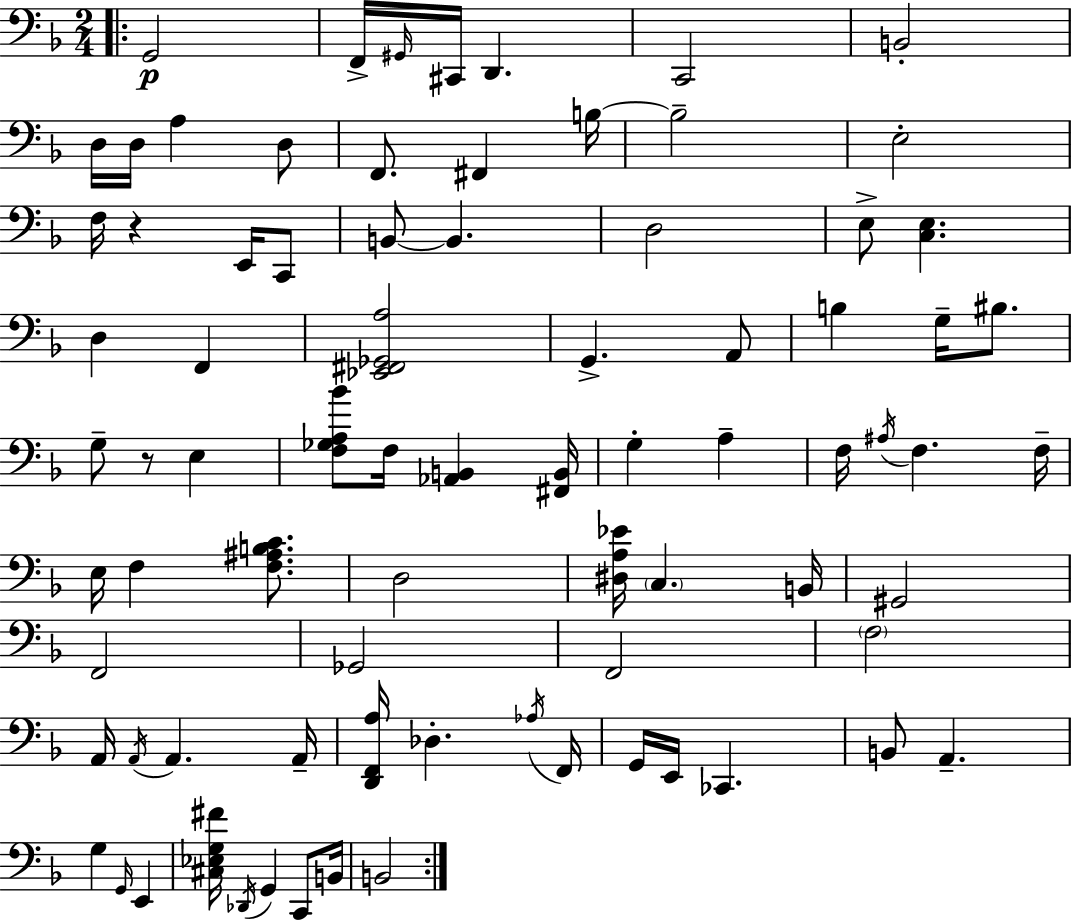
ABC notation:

X:1
T:
M:2/4
L:1/8
K:F clef=bass
|: !p!G,,4 | !accent!F,,/2 {^G,,/2} ^C,,/2 D,,3 | C,,4 | .=B,,4 |
D,/2 D,/2 A,2 D, | F,,3/2 ^F,,2 =B,/2- | !tenuto!=B,4 | .E,4 |
F,/2 z2 E,,/2 C,, | =B,,- =B,,3 | D,4 | !accent!E, [C,E,]3 |
D,2 F,,2 | [_E,,^F,,_G,,A,]4 | !accent!G,,3 A,, | =B,2 !tenuto!G,/2 ^B,3/2 |
!tenuto!G, z E,2 | [F,_G,A,B] F,/2 [_A,,=B,,]2 [^F,,=B,,]/2 | .G,2 !tenuto!A,2 | F,/2 {/^A,/2} F,3 !tenuto!F,/2 |
E,/2 F,2 [F,^A,=B,C]3/2 | D,4 | [^D,A,_E]/2 C,3 =B,,/2 | ^G,,4 |
F,,4 | _G,,4 | F,,4 | F,4 |
A,,/2 {/A,,/2} A,,3 !tenuto!A,,/2 | [D,,F,,A,]/2 ._D,3 {/_A,/2} F,,/2 | G,,/2 E,,/2 _C,,3 | =B,, !tenuto!A,,3 |
G,2 {G,,/2} E,,2 | [^C,_E,G,^F]/2 {/_D,,/2} G,,2 =C,, =B,,/2 | =B,,4 :|